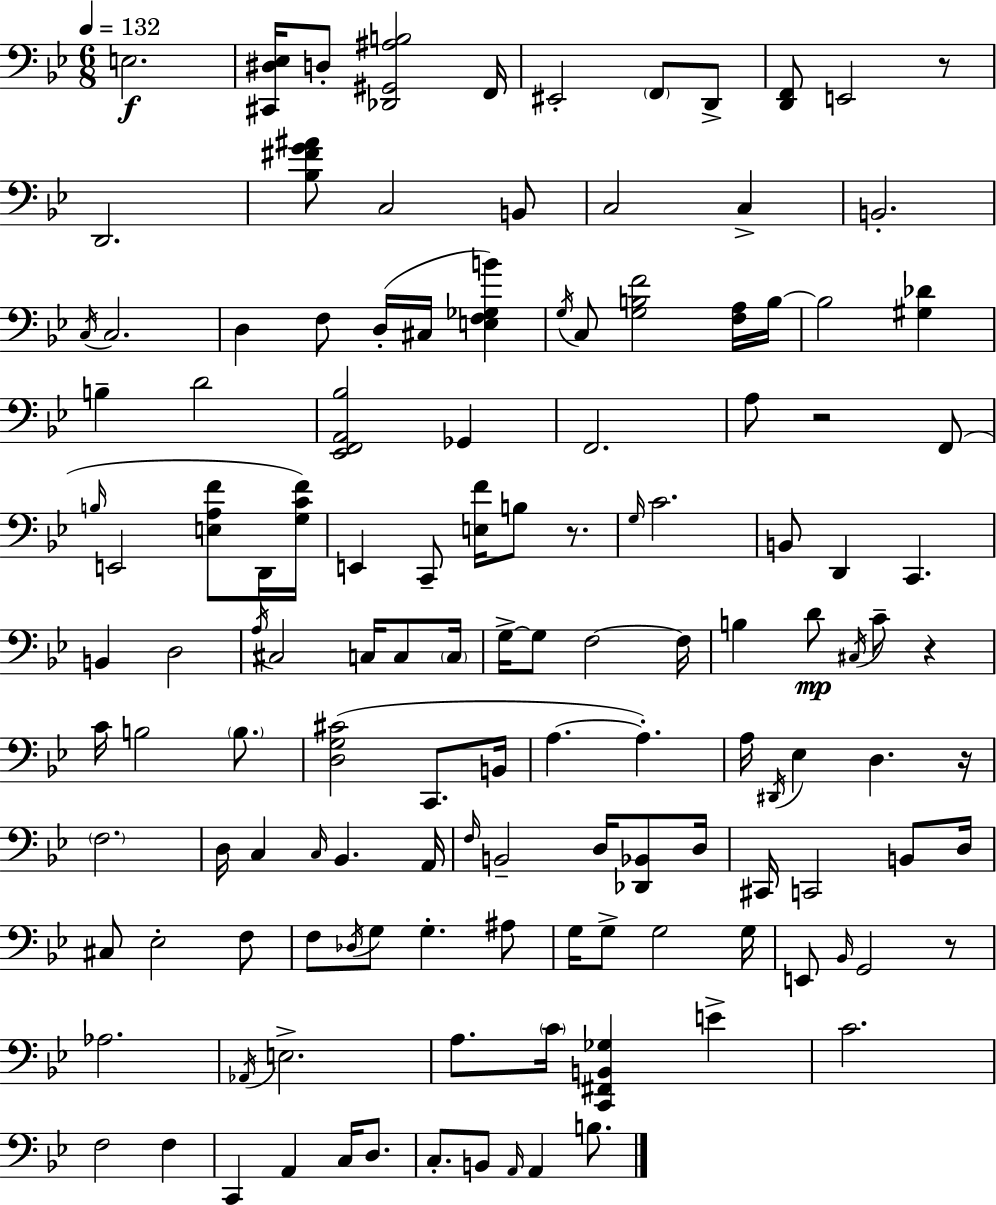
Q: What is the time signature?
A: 6/8